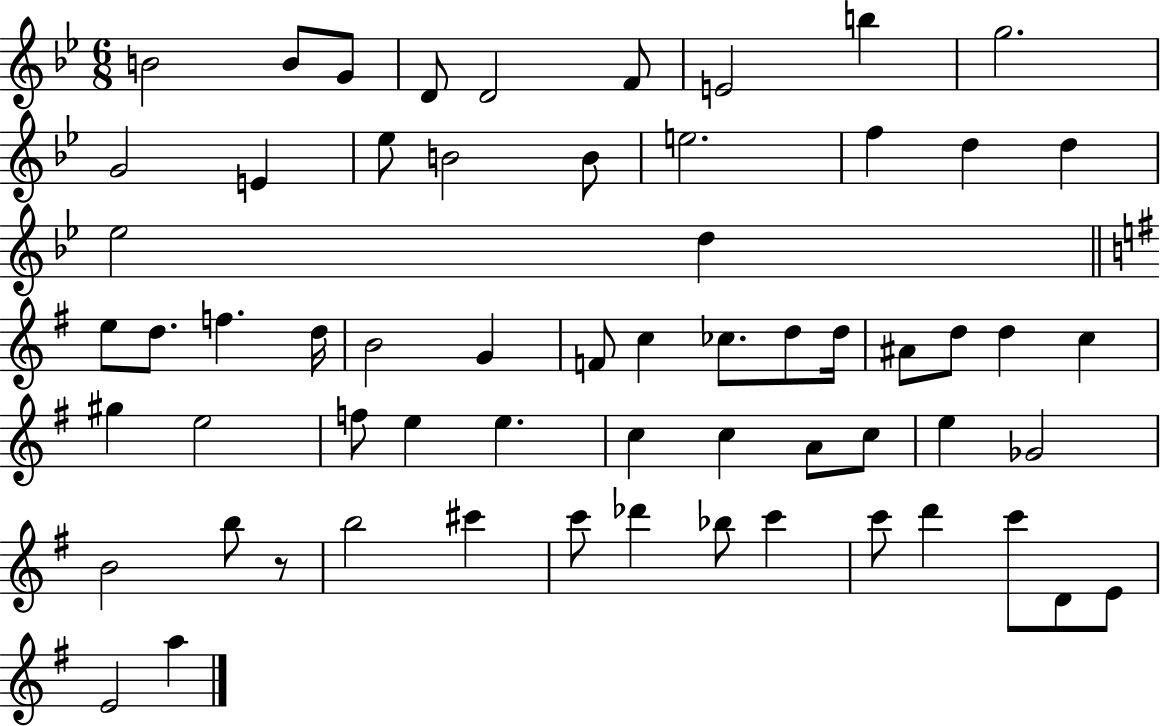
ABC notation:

X:1
T:
M:6/8
L:1/8
K:Bb
=B4 =B G | D D4 F | =E4 =b2 | g6 |
G4 =E2 | e =B4 =B | =e6 | f2 d2 d2 |
e4 d2 ||
K:Em
e d3/2 =f3 d/2 | B4 G2 | =F c2 _c3/2 d d/2 | ^A d d2 c2 |
^g2 e4 | =f e2 e3 | c2 c2 A c | e2 _G4 |
B4 b z | b4 ^c'2 | c' _d'2 _b c'2 | c' d'2 c' D E |
E4 a2 |]